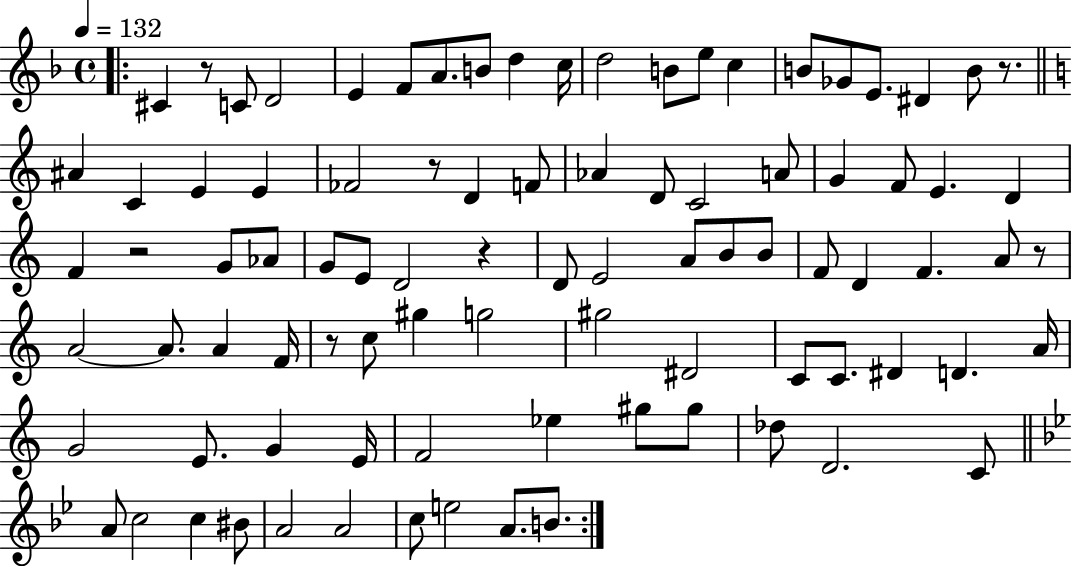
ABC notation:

X:1
T:
M:C
L:1/8
Q:1/4=132
K:F
|: ^C2 z =C D4 | E2 F A3/2 =B d2 c/2 | d4 =B e c2 | =B _G E3/2 ^D2 =B z3/2 ||
K:C
^A2 C2 E2 E2 | _F4 z D2 =F | _A2 D C4 =A | G2 F E3 D2 |
F2 z4 G _A | G E D4 z2 | D E4 A B B | F D2 F3 A z |
A4- A3/2 A2 F/2 | z c ^g2 =g4 | ^g4 ^D4 | C C3/2 ^D2 =D3 A/2 |
G4 E3/2 G2 E/2 | F4 _e2 ^g ^g | _d =D6 C ||
K:Bb
A c4 c2 ^B | A4 A4 | c =e4 A3/2 =B3/2 :|